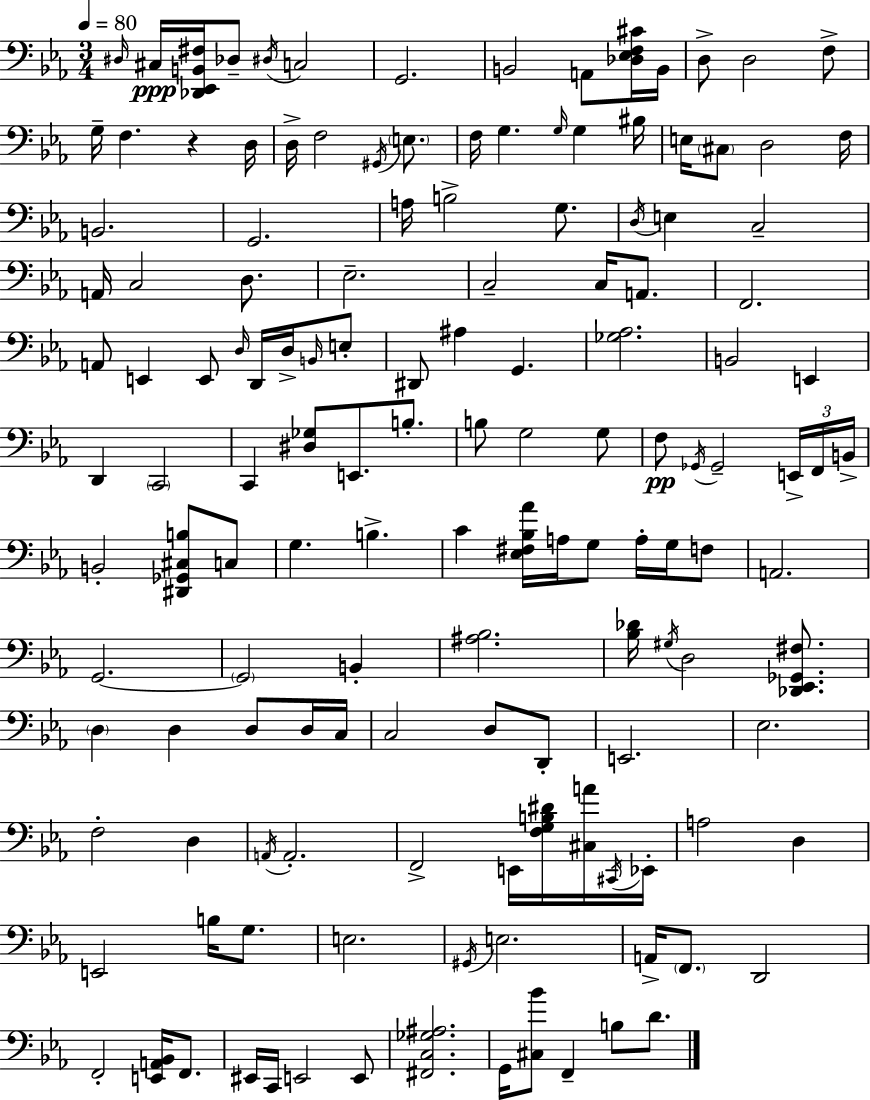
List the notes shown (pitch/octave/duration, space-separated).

{D#3/s} C#3/s [Db2,Eb2,B2,F#3]/s Db3/e {D#3/s} C3/h G2/h. B2/h A2/e [Db3,Eb3,F3,C#4]/s B2/s D3/e D3/h F3/e G3/s F3/q. R/q D3/s D3/s F3/h {G#2/s} E3/e. F3/s G3/q. {G3/s} G3/q B#3/s E3/s C#3/e D3/h F3/s B2/h. G2/h. A3/s B3/h G3/e. {D3/s} E3/q C3/h A2/s C3/h D3/e. Eb3/h. C3/h C3/s A2/e. F2/h. A2/e E2/q E2/e {D3/s} D2/s D3/s {B2/s} E3/e D#2/e A#3/q G2/q. [Gb3,Ab3]/h. B2/h E2/q D2/q C2/h C2/q [D#3,Gb3]/e E2/e. B3/e. B3/e G3/h G3/e F3/e {Gb2/s} Gb2/h 3(E2/s F2/s B2/s) B2/h [D#2,Gb2,C#3,B3]/e C3/e G3/q. B3/q. C4/q [Eb3,F#3,Bb3,Ab4]/s A3/s G3/e A3/s G3/s F3/e A2/h. G2/h. G2/h B2/q [A#3,Bb3]/h. [Bb3,Db4]/s {G#3/s} D3/h [Db2,Eb2,Gb2,F#3]/e. D3/q D3/q D3/e D3/s C3/s C3/h D3/e D2/e E2/h. Eb3/h. F3/h D3/q {A2/s} A2/h. F2/h E2/s [F3,G3,B3,D#4]/s [C#3,A4]/s {C#2/s} Eb2/s A3/h D3/q E2/h B3/s G3/e. E3/h. {G#2/s} E3/h. A2/s F2/e. D2/h F2/h [E2,A2,Bb2]/s F2/e. E#2/s C2/s E2/h E2/e [F#2,C3,Gb3,A#3]/h. G2/s [C#3,Bb4]/e F2/q B3/e D4/e.